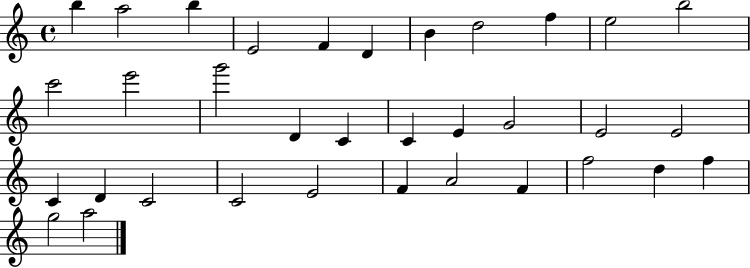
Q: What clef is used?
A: treble